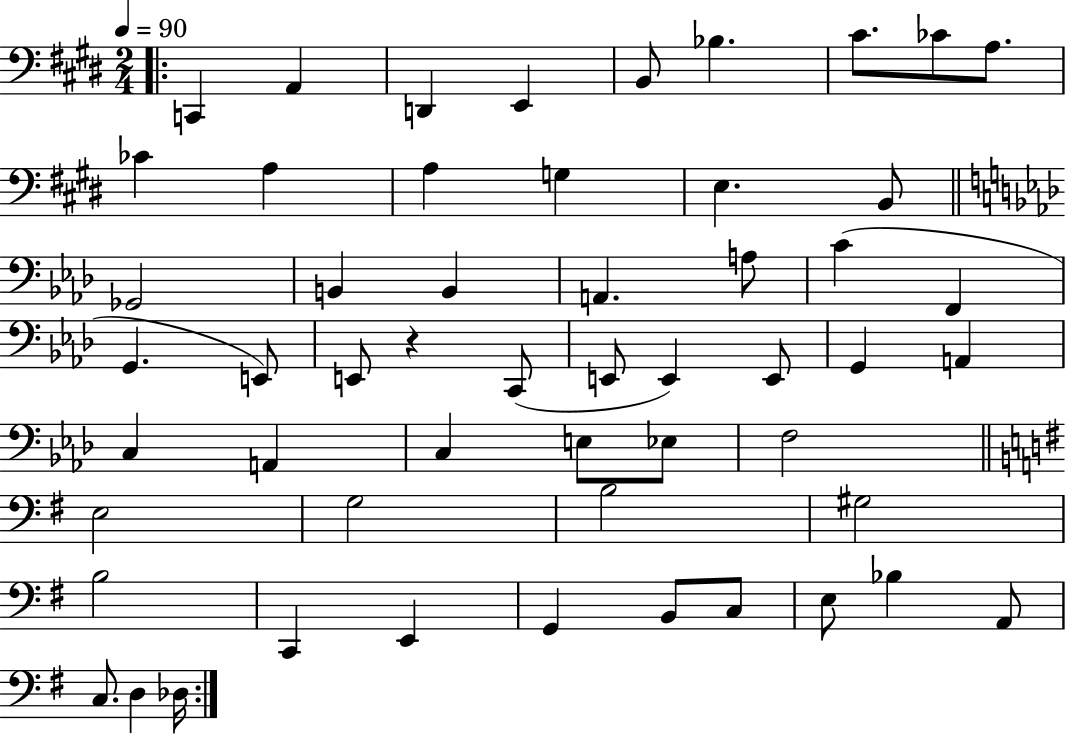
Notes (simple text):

C2/q A2/q D2/q E2/q B2/e Bb3/q. C#4/e. Cb4/e A3/e. Cb4/q A3/q A3/q G3/q E3/q. B2/e Gb2/h B2/q B2/q A2/q. A3/e C4/q F2/q G2/q. E2/e E2/e R/q C2/e E2/e E2/q E2/e G2/q A2/q C3/q A2/q C3/q E3/e Eb3/e F3/h E3/h G3/h B3/h G#3/h B3/h C2/q E2/q G2/q B2/e C3/e E3/e Bb3/q A2/e C3/e. D3/q Db3/s